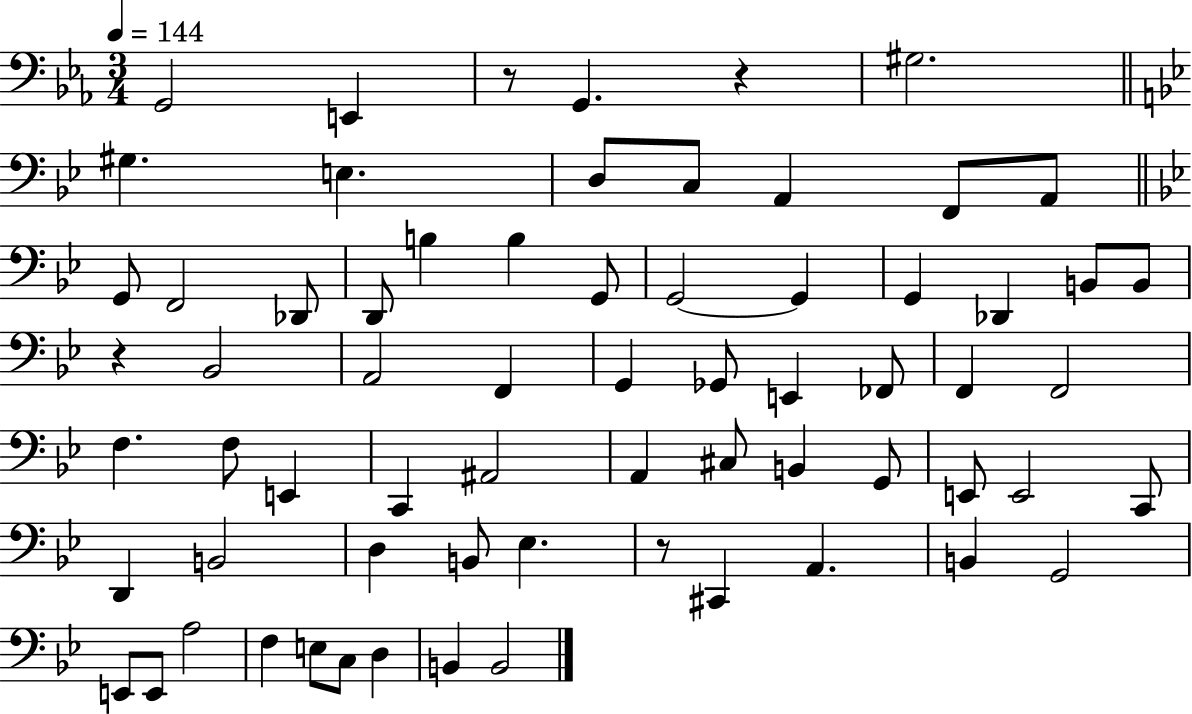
{
  \clef bass
  \numericTimeSignature
  \time 3/4
  \key ees \major
  \tempo 4 = 144
  g,2 e,4 | r8 g,4. r4 | gis2. | \bar "||" \break \key bes \major gis4. e4. | d8 c8 a,4 f,8 a,8 | \bar "||" \break \key bes \major g,8 f,2 des,8 | d,8 b4 b4 g,8 | g,2~ g,4 | g,4 des,4 b,8 b,8 | \break r4 bes,2 | a,2 f,4 | g,4 ges,8 e,4 fes,8 | f,4 f,2 | \break f4. f8 e,4 | c,4 ais,2 | a,4 cis8 b,4 g,8 | e,8 e,2 c,8 | \break d,4 b,2 | d4 b,8 ees4. | r8 cis,4 a,4. | b,4 g,2 | \break e,8 e,8 a2 | f4 e8 c8 d4 | b,4 b,2 | \bar "|."
}